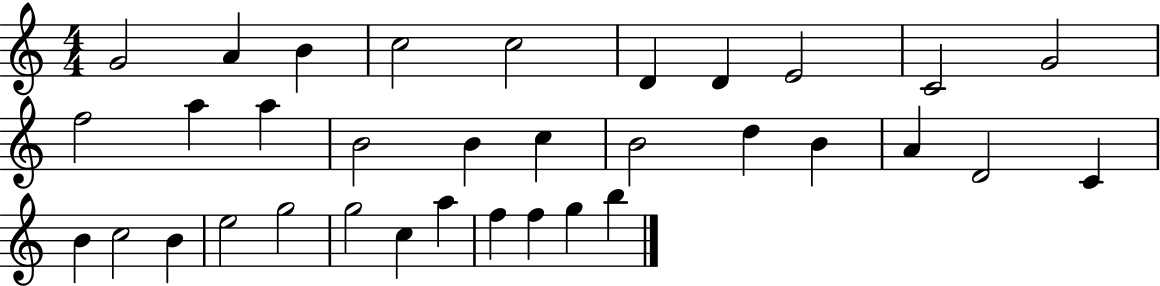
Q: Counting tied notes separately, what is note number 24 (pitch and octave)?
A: C5